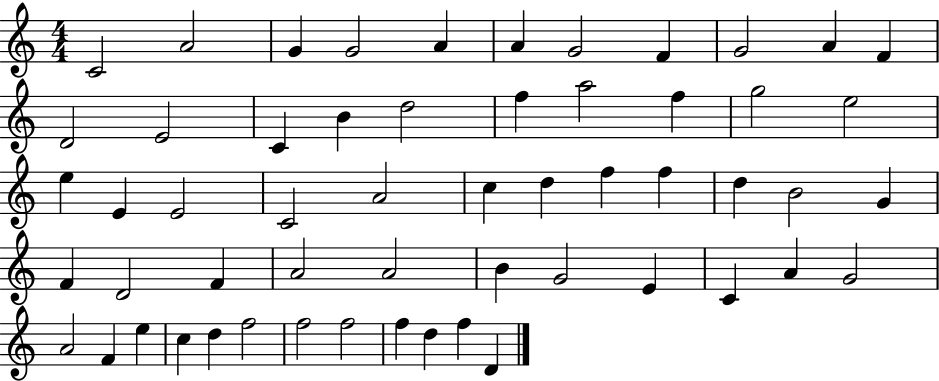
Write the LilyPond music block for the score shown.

{
  \clef treble
  \numericTimeSignature
  \time 4/4
  \key c \major
  c'2 a'2 | g'4 g'2 a'4 | a'4 g'2 f'4 | g'2 a'4 f'4 | \break d'2 e'2 | c'4 b'4 d''2 | f''4 a''2 f''4 | g''2 e''2 | \break e''4 e'4 e'2 | c'2 a'2 | c''4 d''4 f''4 f''4 | d''4 b'2 g'4 | \break f'4 d'2 f'4 | a'2 a'2 | b'4 g'2 e'4 | c'4 a'4 g'2 | \break a'2 f'4 e''4 | c''4 d''4 f''2 | f''2 f''2 | f''4 d''4 f''4 d'4 | \break \bar "|."
}